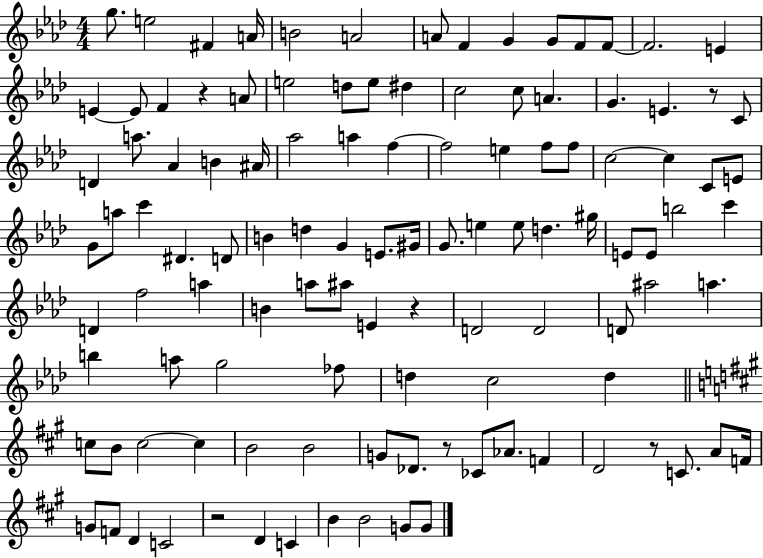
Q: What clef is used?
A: treble